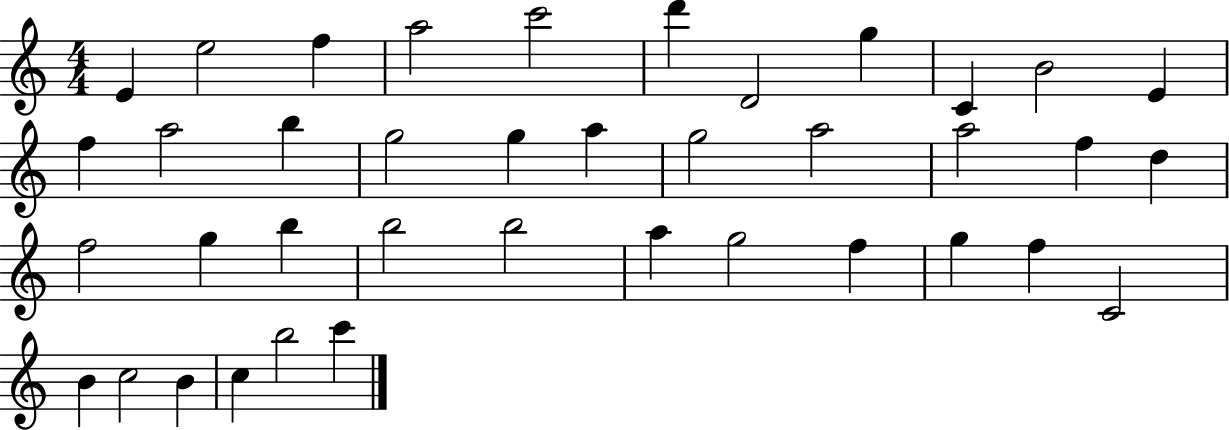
{
  \clef treble
  \numericTimeSignature
  \time 4/4
  \key c \major
  e'4 e''2 f''4 | a''2 c'''2 | d'''4 d'2 g''4 | c'4 b'2 e'4 | \break f''4 a''2 b''4 | g''2 g''4 a''4 | g''2 a''2 | a''2 f''4 d''4 | \break f''2 g''4 b''4 | b''2 b''2 | a''4 g''2 f''4 | g''4 f''4 c'2 | \break b'4 c''2 b'4 | c''4 b''2 c'''4 | \bar "|."
}